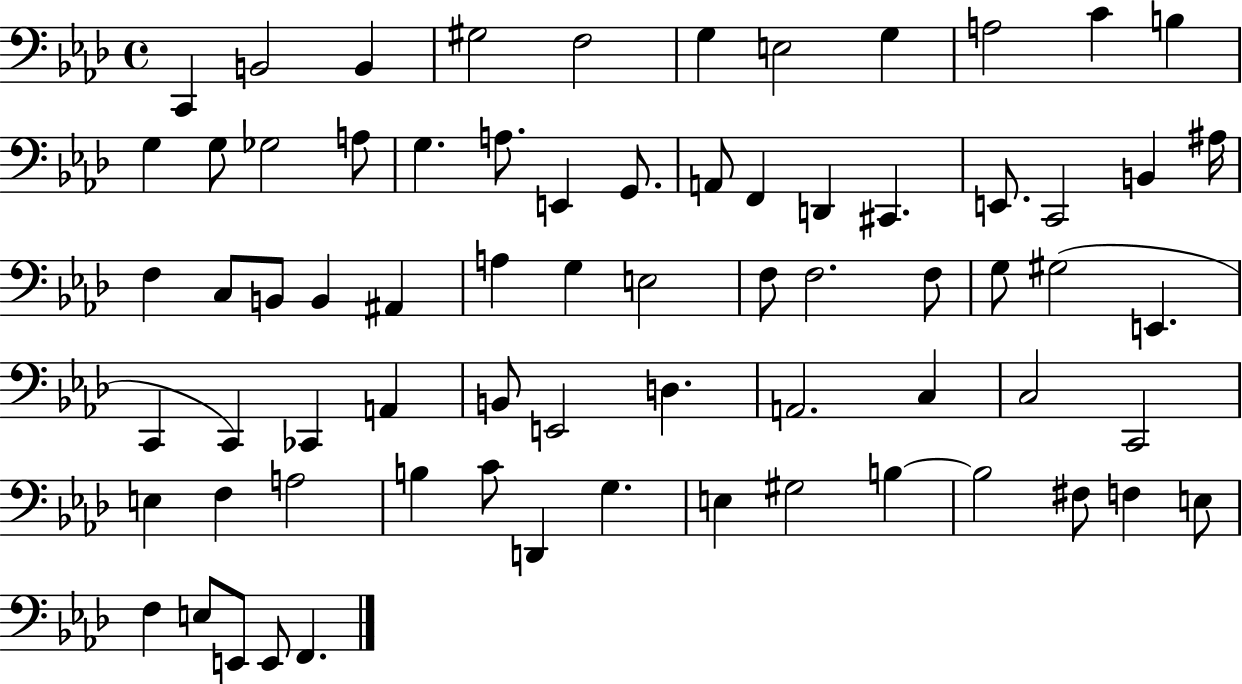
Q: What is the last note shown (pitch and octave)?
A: F2